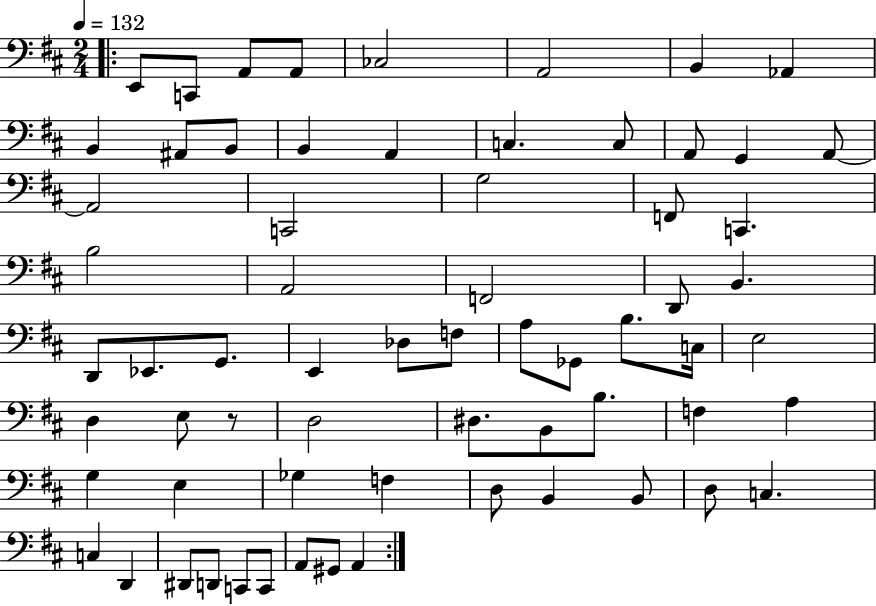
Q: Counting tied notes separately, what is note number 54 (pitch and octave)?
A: B2